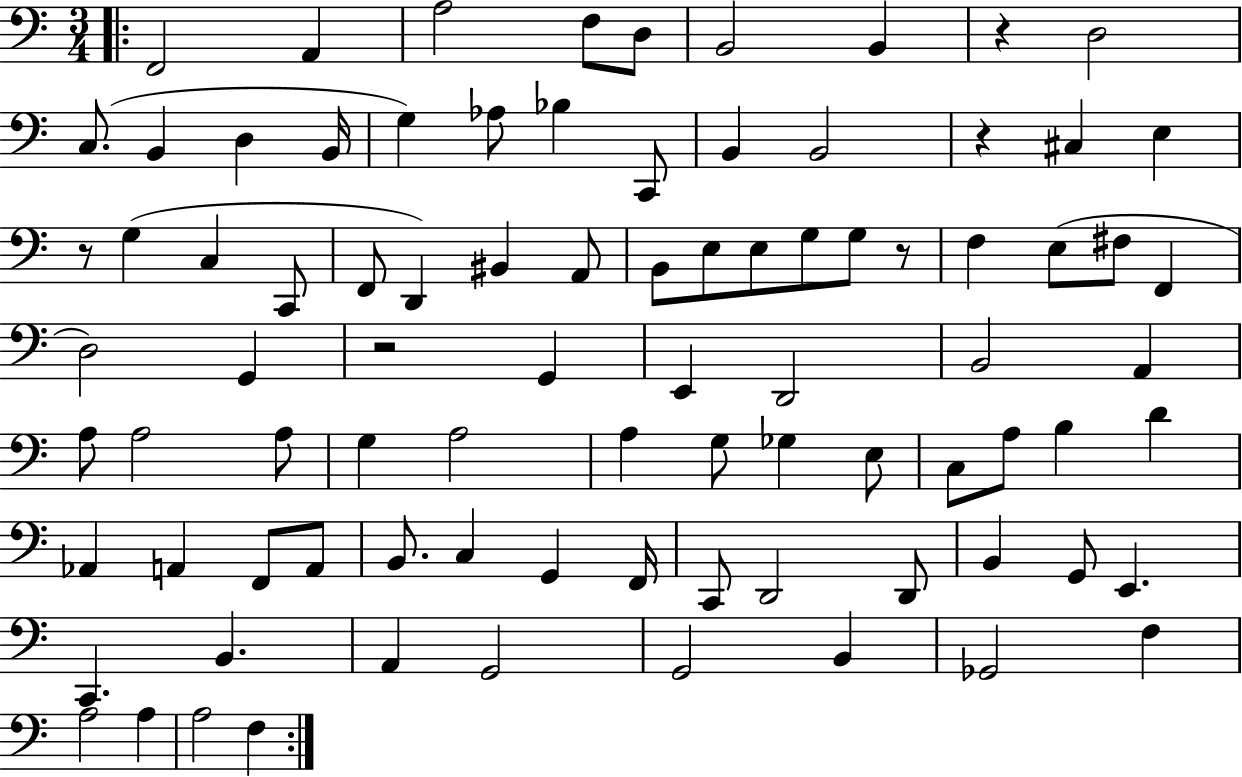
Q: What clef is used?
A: bass